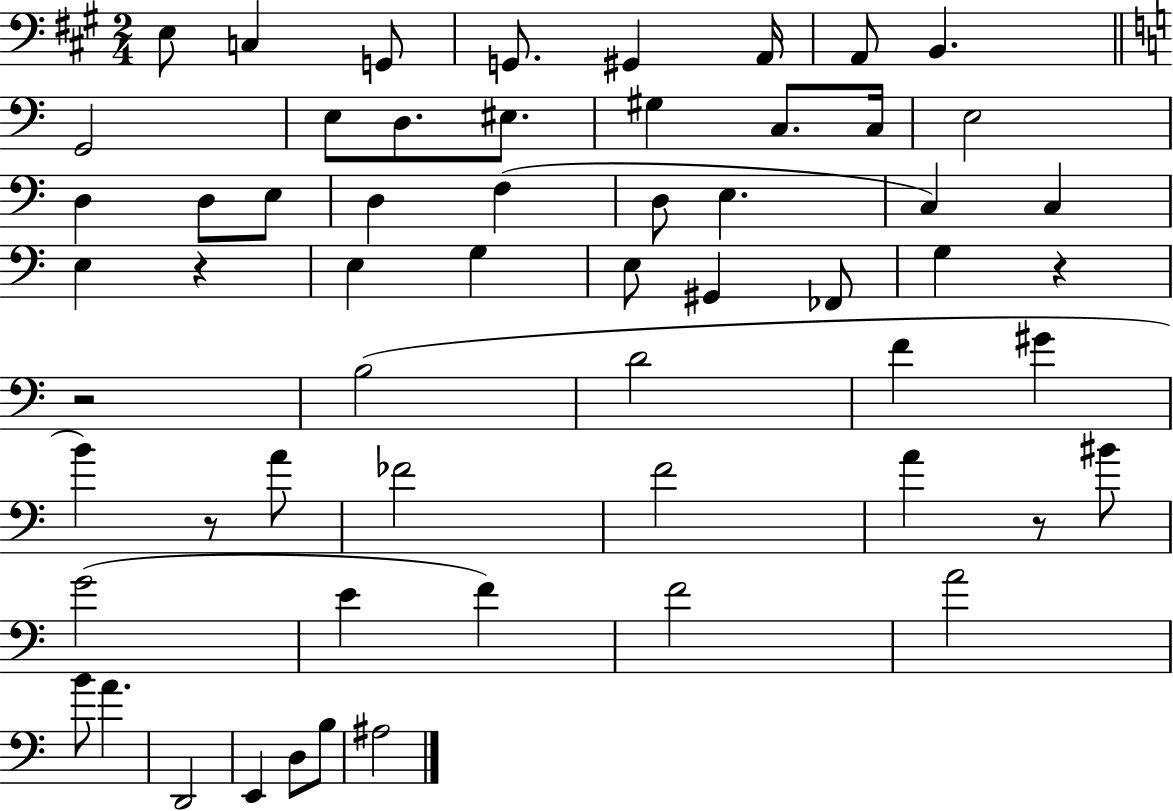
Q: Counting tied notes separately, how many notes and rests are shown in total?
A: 59